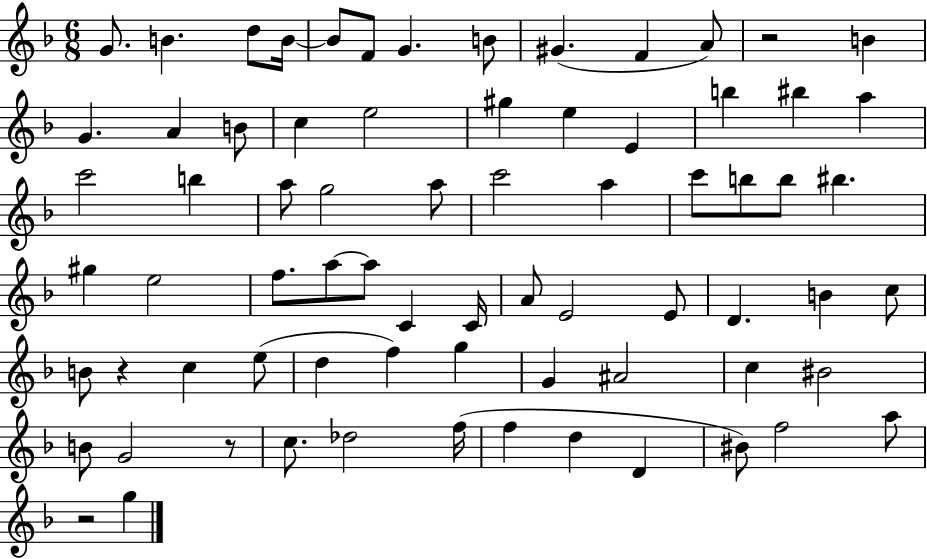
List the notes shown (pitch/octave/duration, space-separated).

G4/e. B4/q. D5/e B4/s B4/e F4/e G4/q. B4/e G#4/q. F4/q A4/e R/h B4/q G4/q. A4/q B4/e C5/q E5/h G#5/q E5/q E4/q B5/q B#5/q A5/q C6/h B5/q A5/e G5/h A5/e C6/h A5/q C6/e B5/e B5/e B#5/q. G#5/q E5/h F5/e. A5/e A5/e C4/q C4/s A4/e E4/h E4/e D4/q. B4/q C5/e B4/e R/q C5/q E5/e D5/q F5/q G5/q G4/q A#4/h C5/q B#4/h B4/e G4/h R/e C5/e. Db5/h F5/s F5/q D5/q D4/q B#4/e F5/h A5/e R/h G5/q